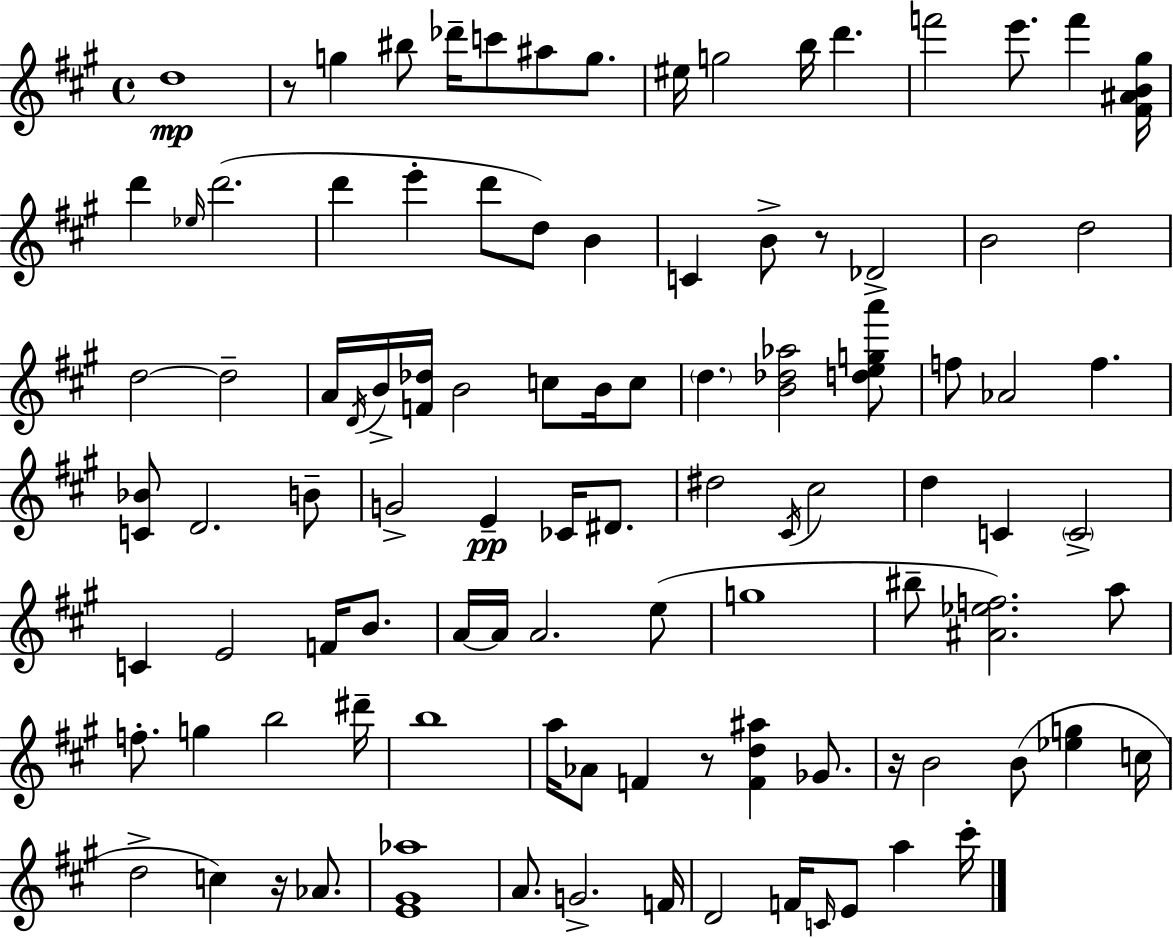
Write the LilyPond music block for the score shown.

{
  \clef treble
  \time 4/4
  \defaultTimeSignature
  \key a \major
  d''1\mp | r8 g''4 bis''8 des'''16-- c'''8 ais''8 g''8. | eis''16 g''2 b''16 d'''4. | f'''2 e'''8. f'''4 <fis' ais' b' gis''>16 | \break d'''4 \grace { ees''16 }( d'''2. | d'''4 e'''4-. d'''8 d''8) b'4 | c'4 b'8-> r8 des'2-> | b'2 d''2 | \break d''2~ d''2-- | a'16 \acciaccatura { d'16 } b'16-> <f' des''>16 b'2 c''8 b'16 c''8 | \parenthesize d''4. <b' des'' aes''>2 <d'' e'' g'' a'''>8 | f''8 aes'2 f''4. | \break <c' bes'>8 d'2. b'8-- | g'2-> e'4--\pp ces'16 dis'8. | dis''2 \acciaccatura { cis'16 } cis''2 | d''4 c'4 \parenthesize c'2-> | \break c'4 e'2 f'16 b'8. | a'16~ a'16 a'2. e''8( | g''1 | bis''8-- <ais' ees'' f''>2.) a''8 | \break f''8.-. g''4 b''2 dis'''16-- | b''1 | a''16 aes'8 f'4 r8 <f' d'' ais''>4 ges'8. | r16 b'2 b'8( <ees'' g''>4 c''16 | \break d''2-> c''4) r16 aes'8. | <e' gis' aes''>1 | a'8. g'2.-> f'16 | d'2 f'16 \grace { c'16 } e'8 a''4 cis'''16-. | \break \bar "|."
}